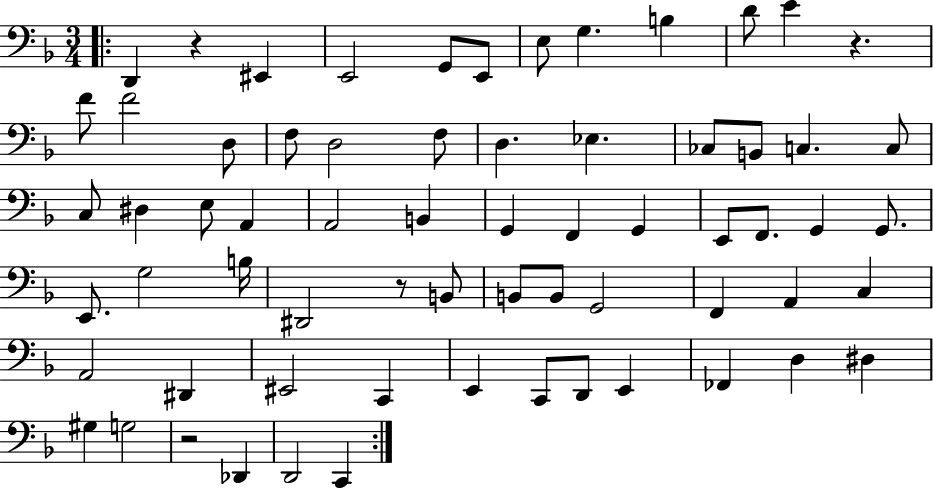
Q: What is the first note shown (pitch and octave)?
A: D2